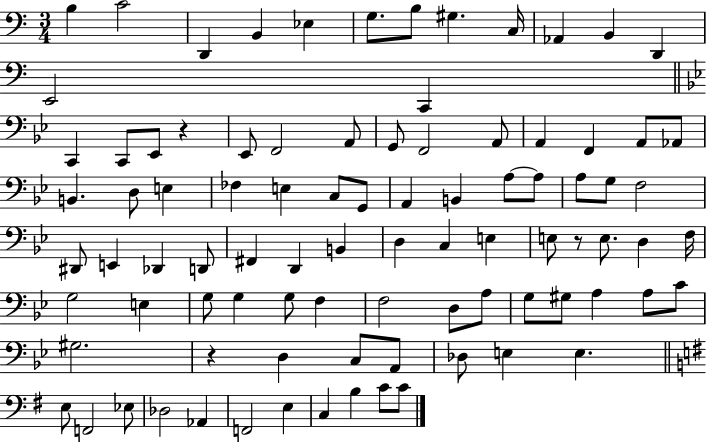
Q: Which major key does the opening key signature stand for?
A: C major